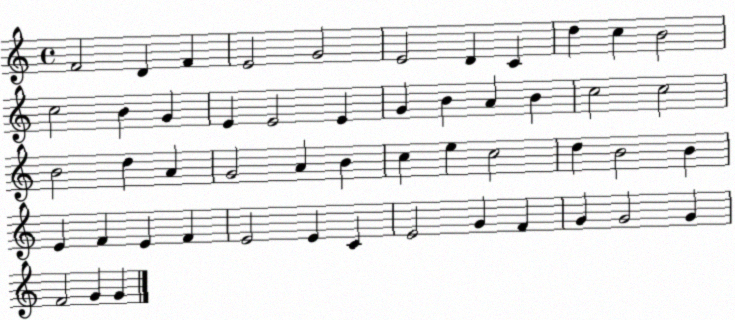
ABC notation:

X:1
T:
M:C
L:1/8
K:C
F4 D2 F2 | E4 G4 | E4 D2 C2 | d2 c2 B4 |
c4 B2 G2 | E2 E4 E2 | G2 B2 A2 B2 | c4 c4 |
B4 d2 A2 | G4 A2 B2 | c2 e2 c4 | d2 B4 B2 |
E2 F2 E2 F2 | E4 E2 C2 | E4 G2 F2 | G2 G4 G2 |
F4 G2 G2 |]